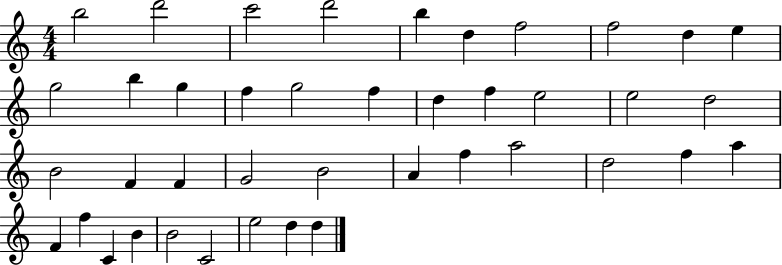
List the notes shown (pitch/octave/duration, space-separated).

B5/h D6/h C6/h D6/h B5/q D5/q F5/h F5/h D5/q E5/q G5/h B5/q G5/q F5/q G5/h F5/q D5/q F5/q E5/h E5/h D5/h B4/h F4/q F4/q G4/h B4/h A4/q F5/q A5/h D5/h F5/q A5/q F4/q F5/q C4/q B4/q B4/h C4/h E5/h D5/q D5/q